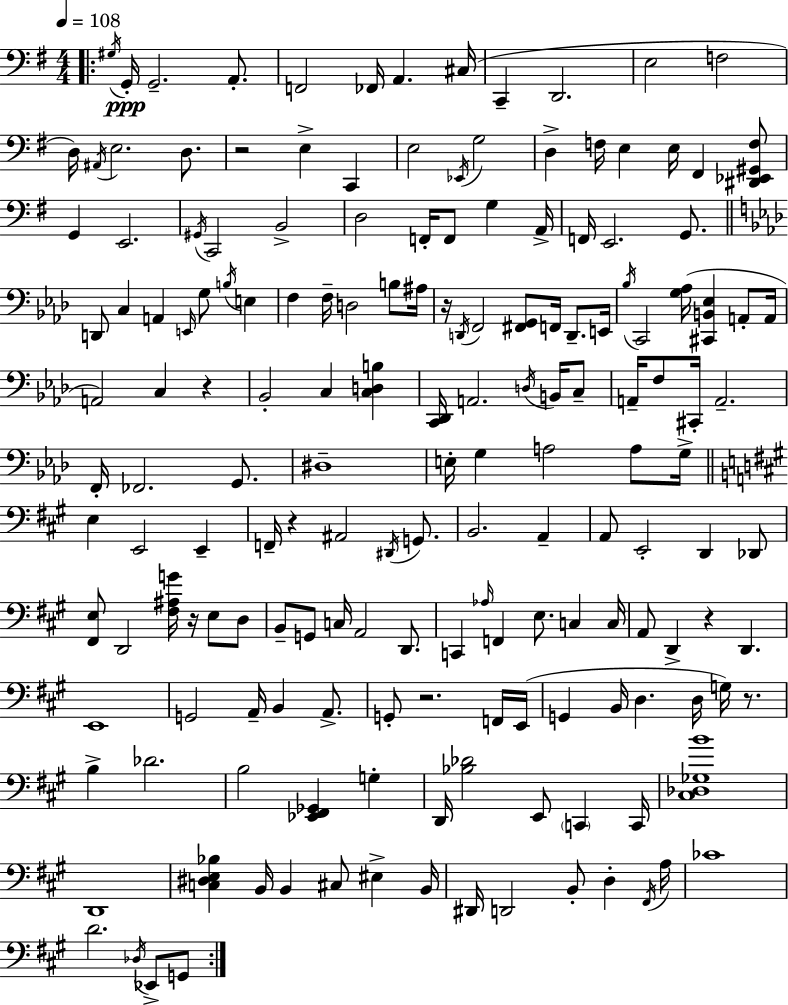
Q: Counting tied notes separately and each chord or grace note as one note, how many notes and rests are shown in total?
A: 169